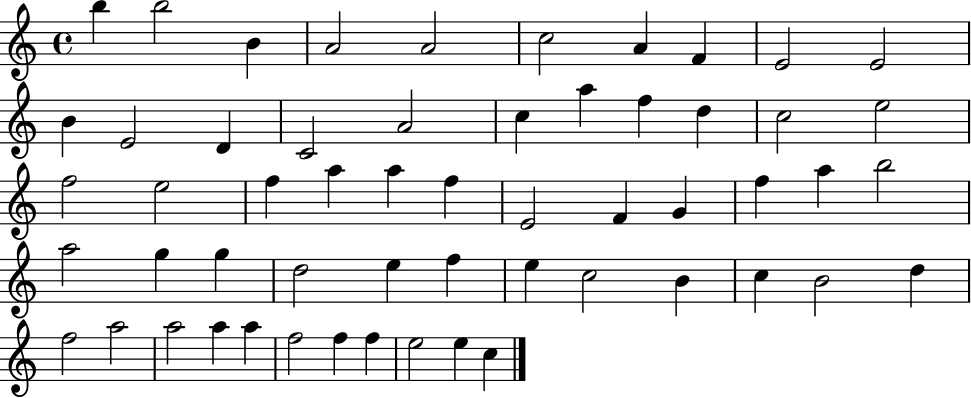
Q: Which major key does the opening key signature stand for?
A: C major